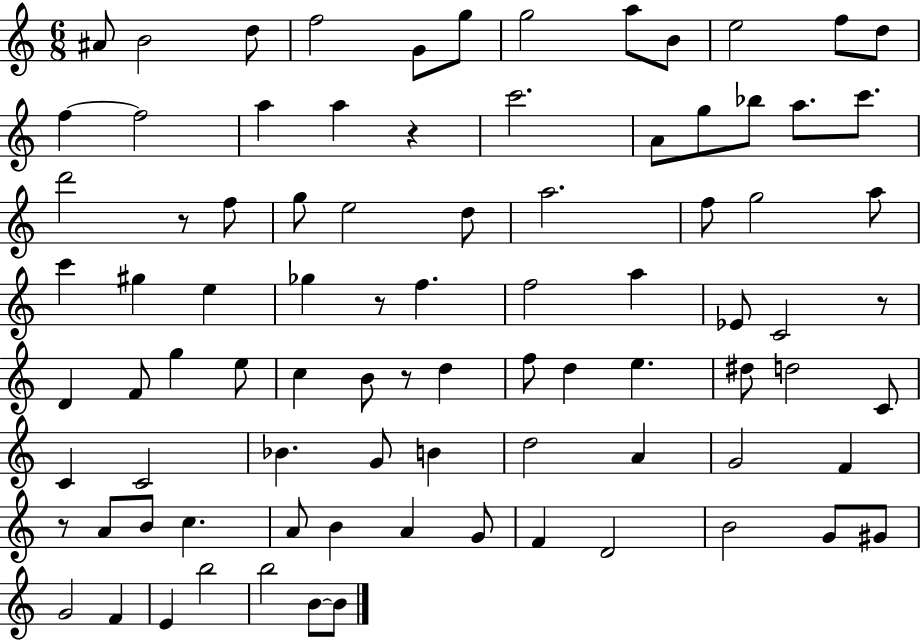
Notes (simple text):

A#4/e B4/h D5/e F5/h G4/e G5/e G5/h A5/e B4/e E5/h F5/e D5/e F5/q F5/h A5/q A5/q R/q C6/h. A4/e G5/e Bb5/e A5/e. C6/e. D6/h R/e F5/e G5/e E5/h D5/e A5/h. F5/e G5/h A5/e C6/q G#5/q E5/q Gb5/q R/e F5/q. F5/h A5/q Eb4/e C4/h R/e D4/q F4/e G5/q E5/e C5/q B4/e R/e D5/q F5/e D5/q E5/q. D#5/e D5/h C4/e C4/q C4/h Bb4/q. G4/e B4/q D5/h A4/q G4/h F4/q R/e A4/e B4/e C5/q. A4/e B4/q A4/q G4/e F4/q D4/h B4/h G4/e G#4/e G4/h F4/q E4/q B5/h B5/h B4/e B4/e